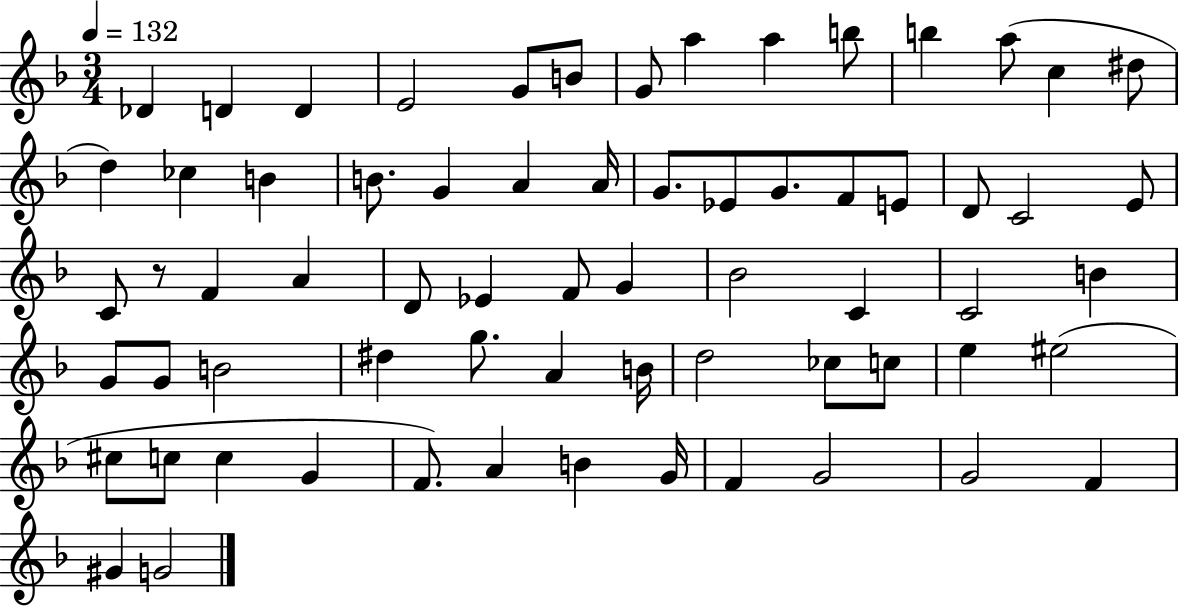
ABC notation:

X:1
T:
M:3/4
L:1/8
Q:1/4=132
K:F
_D2 =D2 =D2 | E4 G =B | G a2 a2 =b | =b2 (a c2 ^d |
d2) _c2 =B2 | =B3/2 G2 A2 A/2 | G3/2 _E G3/2 F =E | D C4 E |
C z F2 A2 | D _E2 F G2 | B4 C2 | C4 =B2 |
G G =B4 | ^d2 g3/2 A2 =B/2 | d4 _c =c | e2 (^e4 |
^c =c =c2 G2 | F3/2) A2 =B2 G/2 | F2 G4 | G4 F2 |
^G2 =G4 |]